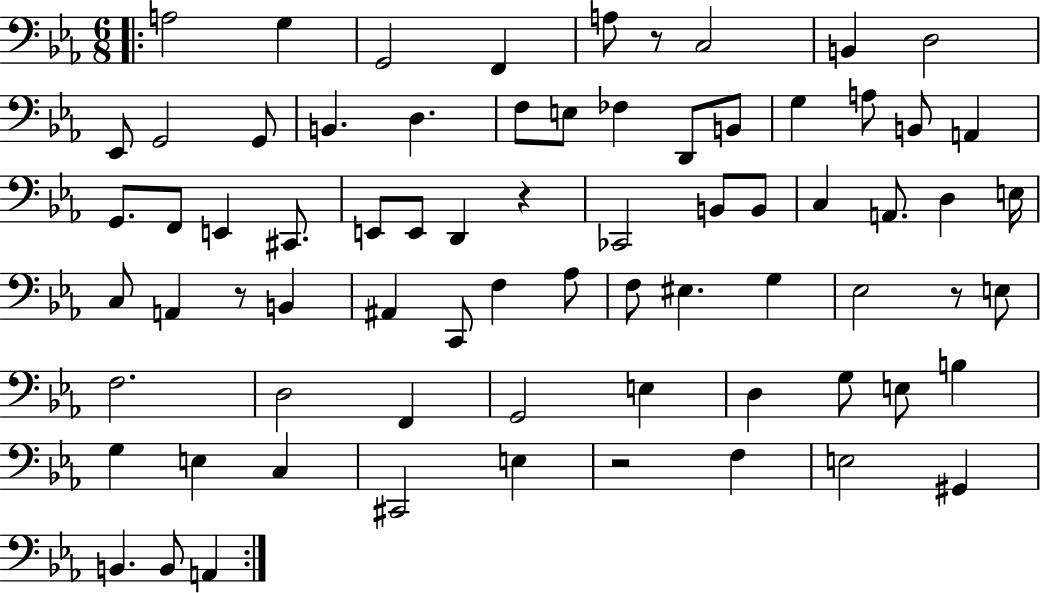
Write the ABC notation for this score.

X:1
T:
M:6/8
L:1/8
K:Eb clef=bass
|: =A,4 G,2 | G,,4 F,,2 | =A, z C,4 | =B,,2 D,4 |
E,, G,,4 G,, | =B,,3 D,3 | F, =E, _F,2 D,, =B,, | G,2 =A, =B,, =A,,2 |
G,,3/2 F,, =E,,2 ^C,,3/2 | =E,, =E,, D,,2 z2 | _C,,4 =B,, =B,, | C,2 =A,,3/2 D,2 =E,/2 |
C, =A,,2 z =B,,2 | ^A,,2 C,, F,2 _A, | F, ^E,3 G,2 | E,4 z =E, |
F,6 | D,4 F,,2 | G,,4 =E,2 | D,2 G, =E, =B,2 |
G,2 =E,2 C,2 | ^C,,4 =E,2 | z4 F,2 | =E,4 ^G,,2 |
=B,,3 =B,, =A,,2 :|